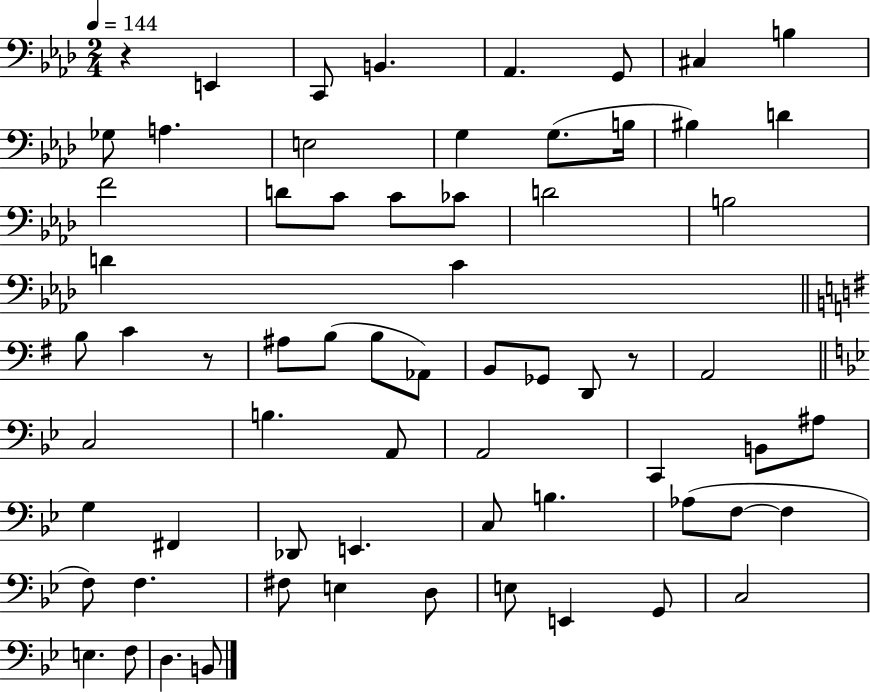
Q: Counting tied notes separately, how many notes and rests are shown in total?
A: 66